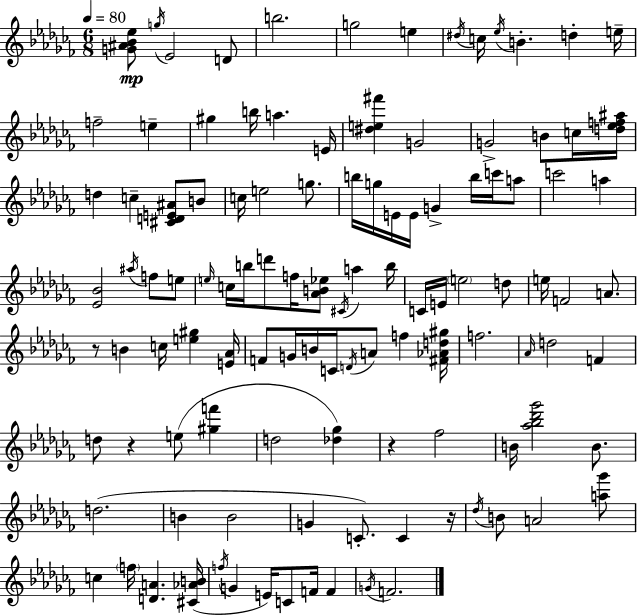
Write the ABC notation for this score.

X:1
T:
M:6/8
L:1/8
Q:1/4=80
K:Abm
!mp![=G^ABe] {/=g/2} E4 =D | =b6 | =g4 =e2 | {/^d/2} =c/2 {/e/2} .=B3 .=d2 !tenuto!=e/2 |
!tenuto!=f4 !tenuto!=e2 | ^g2 =b/2 =a3 =E/2 | [^d=e^f']2 =G4 | !accent!=G4 =B =c/2 [=de=f^a]/2 |
=d2 !tenuto!=c2 [^C=D=E^A] =B | =c/2 =e4 =g3/2 | =b/2 =g/2 =E/2 =E/2 !accent!=G2 =b/2 =c'/2 =a | =c'4 =a2 |
[EB]4 {/^a/2} =f =e | {=e/2} =c/2 =b/2 =d' =f/2 [A=B_e] {/^C/2} =a2 =b/2 | =C/2 =E/2 =e4 =d | =e/2 =F4 =A3/2 |
z =B2 =c/2 [=e^g]2 [=EA]/2 | =F =G/2 =B/2 =C/2 {/=D/2} =A =f2 [^F_A=d^g]/2 | =f6 | {A/2} =d4 =F2 |
=d z2 (=e [^g=f']2 | =d4 [_dg]2) | z2 f4 | =B/2 [a_bd'g']4 =B3/2 |
(=d6 | =B2 =B4 | =G2 .=C3/2) =C2 z/2 | {/d/2} =B =A4 [=ag'] |
=c2 =f/2 [=D=A]3 ([^C_A=B]/2 | {/=f/2} =G2 =E/2) =C =F/2 =F2 | {/=G/2} =F6 |]